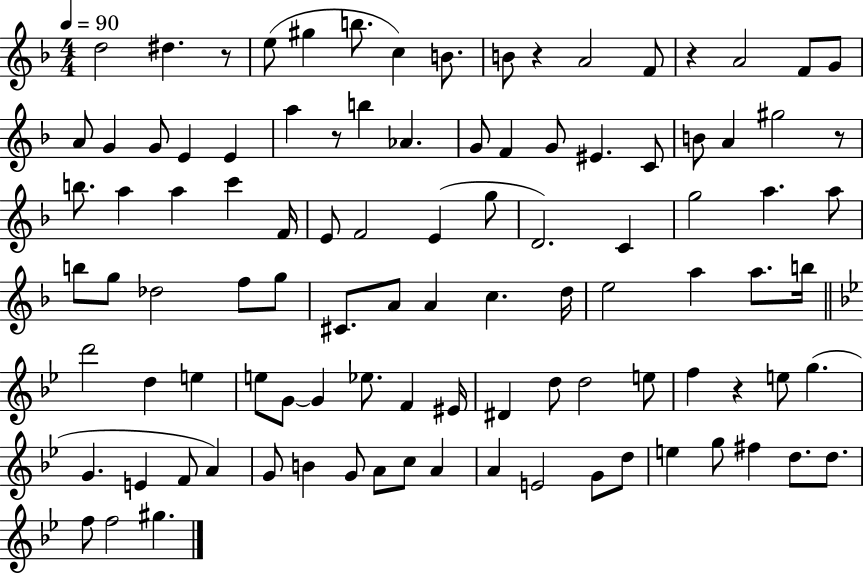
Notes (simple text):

D5/h D#5/q. R/e E5/e G#5/q B5/e. C5/q B4/e. B4/e R/q A4/h F4/e R/q A4/h F4/e G4/e A4/e G4/q G4/e E4/q E4/q A5/q R/e B5/q Ab4/q. G4/e F4/q G4/e E#4/q. C4/e B4/e A4/q G#5/h R/e B5/e. A5/q A5/q C6/q F4/s E4/e F4/h E4/q G5/e D4/h. C4/q G5/h A5/q. A5/e B5/e G5/e Db5/h F5/e G5/e C#4/e. A4/e A4/q C5/q. D5/s E5/h A5/q A5/e. B5/s D6/h D5/q E5/q E5/e G4/e G4/q Eb5/e. F4/q E#4/s D#4/q D5/e D5/h E5/e F5/q R/q E5/e G5/q. G4/q. E4/q F4/e A4/q G4/e B4/q G4/e A4/e C5/e A4/q A4/q E4/h G4/e D5/e E5/q G5/e F#5/q D5/e. D5/e. F5/e F5/h G#5/q.